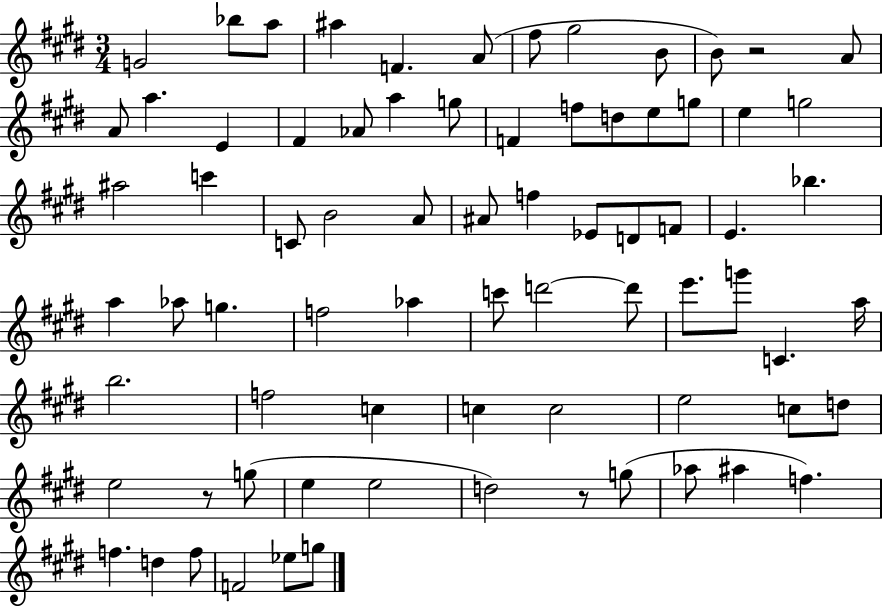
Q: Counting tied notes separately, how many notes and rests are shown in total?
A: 75